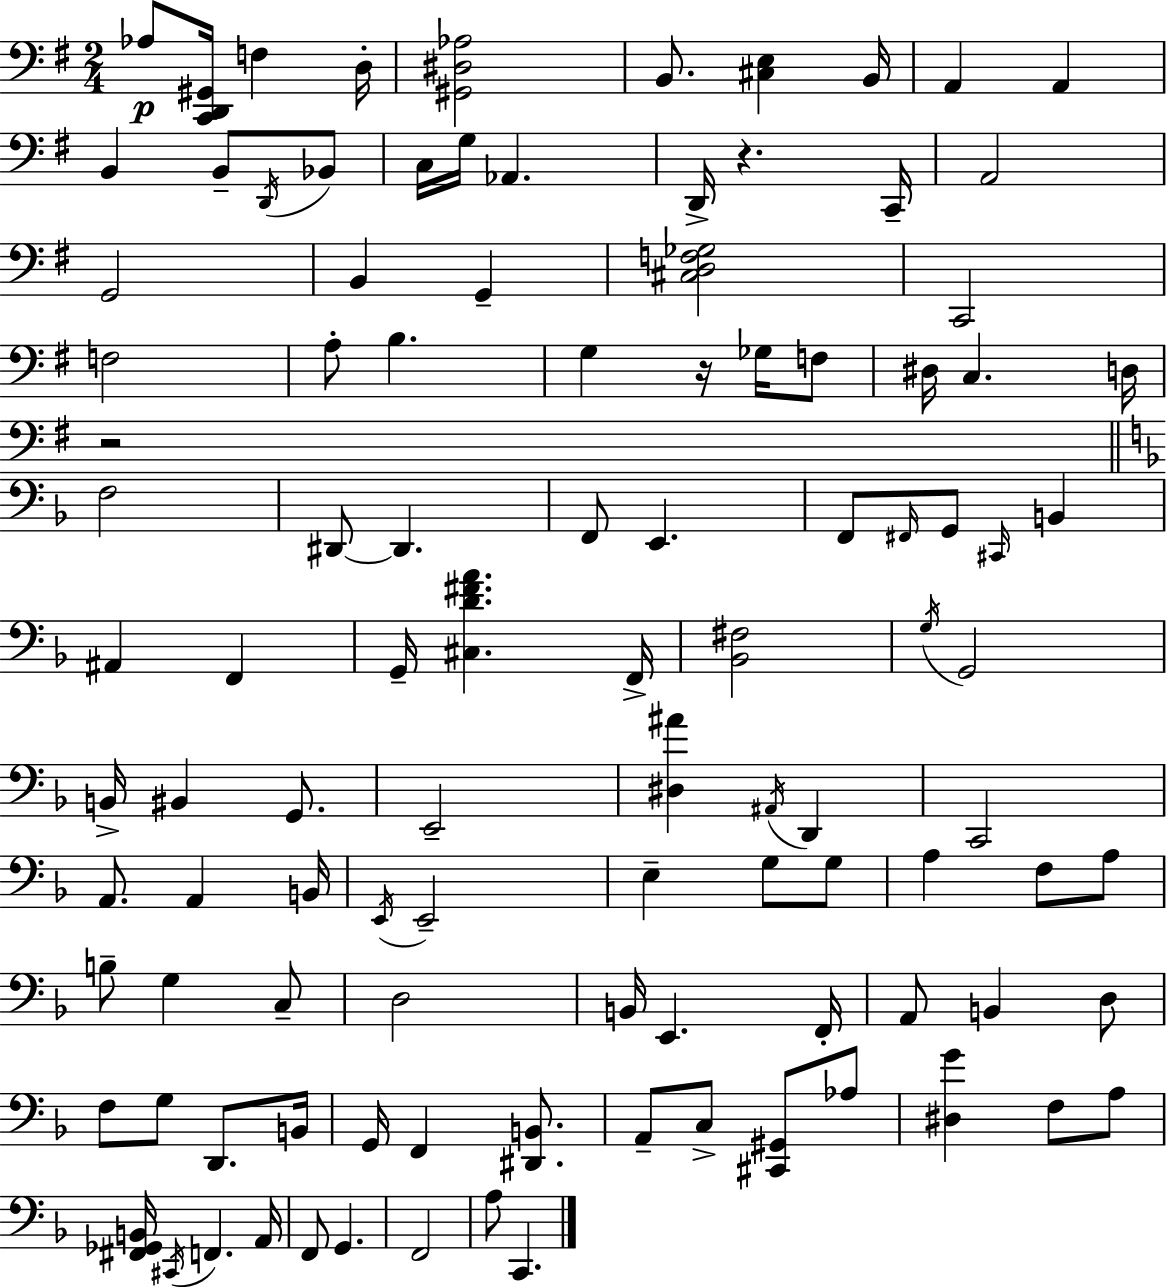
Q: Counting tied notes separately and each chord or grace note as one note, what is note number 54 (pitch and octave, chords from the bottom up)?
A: B#2